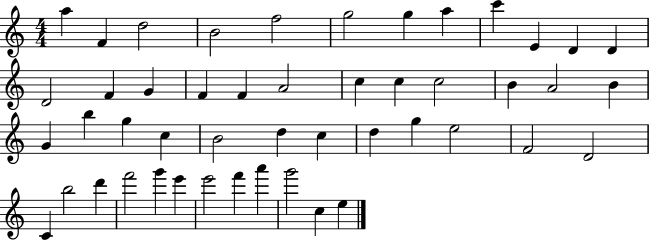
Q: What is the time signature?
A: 4/4